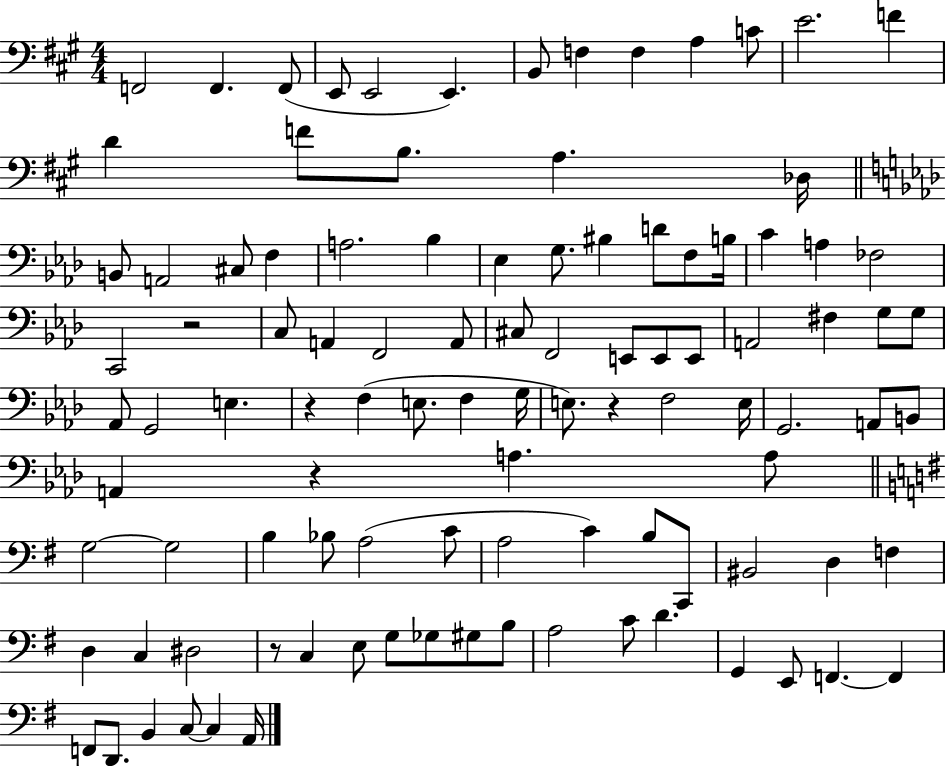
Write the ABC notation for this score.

X:1
T:
M:4/4
L:1/8
K:A clef=bass
=F,,4 =F,,3 (=F,, | E,, E,,4 E,,3) | B,, =F,2 =F,2 A,2 =C | E6 =F2 |
D2 =F B,3/2 A,3 _D,/2 ||
K:Ab clef=bass
=B,, =A,,4 ^C, F,2 | =A,6 B,2 | E,2 G,3/2 ^B,2 =D F, =B,/2 | C2 =A,2 _F,4 |
C,,4 z4 | C, =A,,2 F,,4 =A,, | ^C, F,,4 =E,, =E,, =E,, | =A,,4 ^F,2 G, G, |
A,, G,,4 =E,3 | z2 (F,2 =E,3/2 F,2 G,/2 | =E,3/2) z2 F,4 =E,/2 | G,,6 =A,, =B,, |
=A,,2 z2 =A,3 =A, ||
K:G clef=bass
G,4- G,4 | B,2 _B, (A,4 C | A,4 C2) B, C,, | ^B,,4 D,2 =F,2 |
D,2 C,2 ^D,4 | z C,2 E, G, _G, ^G, B, | A,4 C D3 | G,,2 E,, =F,,3- =F,,2 |
=F,, D,,3/2 B,,2 C,- C,2 A,,/2 |]